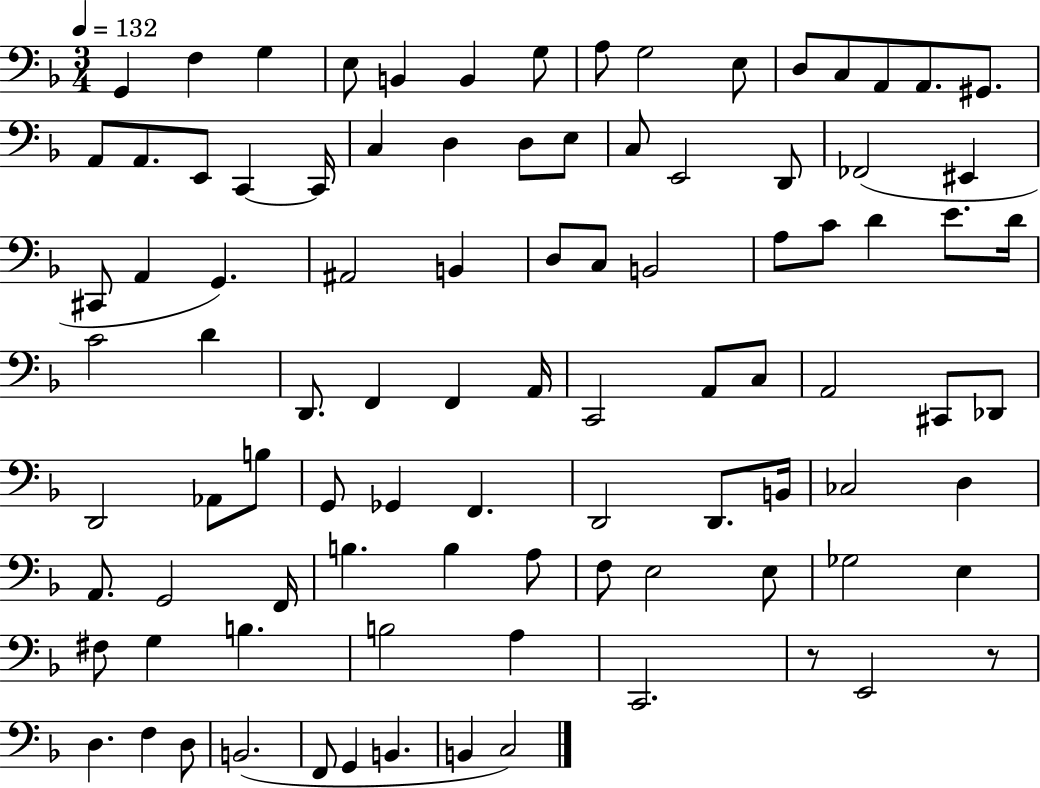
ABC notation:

X:1
T:
M:3/4
L:1/8
Q:1/4=132
K:F clef=bass
G,,2 F,2 G,2 | E, =B,,2 =B,,2 G, | A, G,4 E, | D, C, A,, A,,3/2 ^G,,3/2 |
A,, A,,3/2 E,, C,,2- C,,/2 | C,2 D,2 D, E, | C, E,,4 D,, | (_F,,4 ^E,,2 |
^C,, A,,2 G,,3) | ^A,,4 =B,,2 | D, C, =B,,4 | A, C D2 E3/2 D/2 |
C4 D2 | D,,3/2 F,,2 F,,2 A,,/2 | C,,4 A,, C, | A,,4 ^C,, _D,, |
D,,4 _A,, =B, | G,, _G,,2 F,,3 | D,,4 D,,3/2 =B,,/2 | _C,4 D,2 |
A,,3/2 G,,4 F,,/2 | =B,3 =B,2 A, | F, E,4 E, | _G,4 E,2 |
^F, G,2 =B,3 | =B,4 A,2 | C,,6 | z E,,4 z |
D,3 F,2 D, | (=B,,6 | F,, G,,2 =B,,3 | =B,,2 C,4) |]